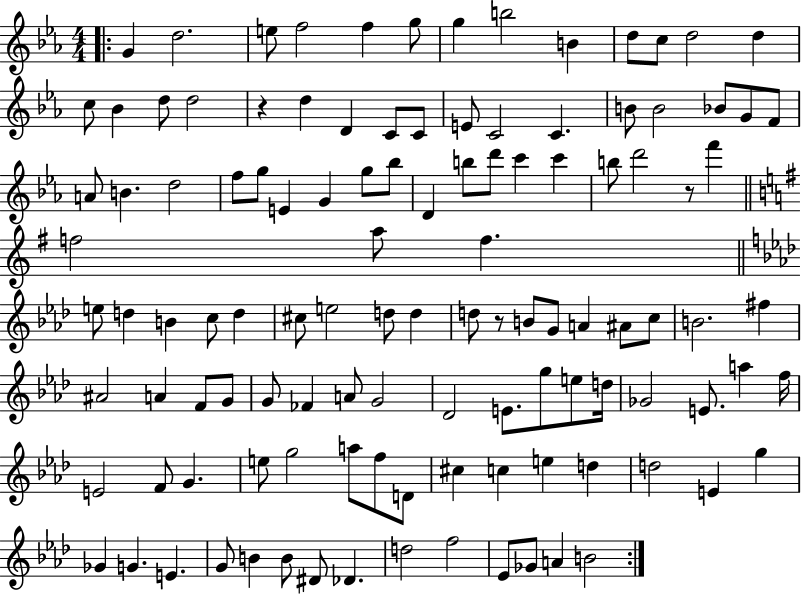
X:1
T:
M:4/4
L:1/8
K:Eb
|: G2 d6 | =e f4 f2 g | g2 =b4 =B2 | d c d4 d2 |
c B2 d d4 | z2 d2 D2 C C | =E C4 C3 | =B =B4 _B G F |
=A =B3 d4 | f g =E2 G2 g b | D2 =b d' c'2 c'2 | =b d'4 z f'2 ||
K:Em
=f4 a =f3 ||
K:Ab
=e =d2 =B2 c =d2 | ^c =e4 =d =d2 | =d z =B G =A2 ^A c | =B6 ^f2 |
^A4 =A2 F G | G _F2 =A G4 | D4 =E3/2 g =e =d/2 | _G4 =E3/2 =a2 f/2 |
=E4 F G3 | =e g4 =a f =D | ^c2 =c2 =e2 =d2 | =d4 =E2 g2 |
_G2 =G3 =E3 | G =B2 =B ^D _D3 | =d4 f4 | E _G =A2 =B4 :|